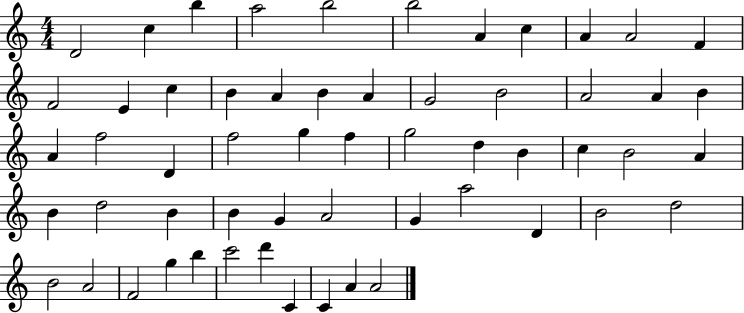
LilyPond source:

{
  \clef treble
  \numericTimeSignature
  \time 4/4
  \key c \major
  d'2 c''4 b''4 | a''2 b''2 | b''2 a'4 c''4 | a'4 a'2 f'4 | \break f'2 e'4 c''4 | b'4 a'4 b'4 a'4 | g'2 b'2 | a'2 a'4 b'4 | \break a'4 f''2 d'4 | f''2 g''4 f''4 | g''2 d''4 b'4 | c''4 b'2 a'4 | \break b'4 d''2 b'4 | b'4 g'4 a'2 | g'4 a''2 d'4 | b'2 d''2 | \break b'2 a'2 | f'2 g''4 b''4 | c'''2 d'''4 c'4 | c'4 a'4 a'2 | \break \bar "|."
}